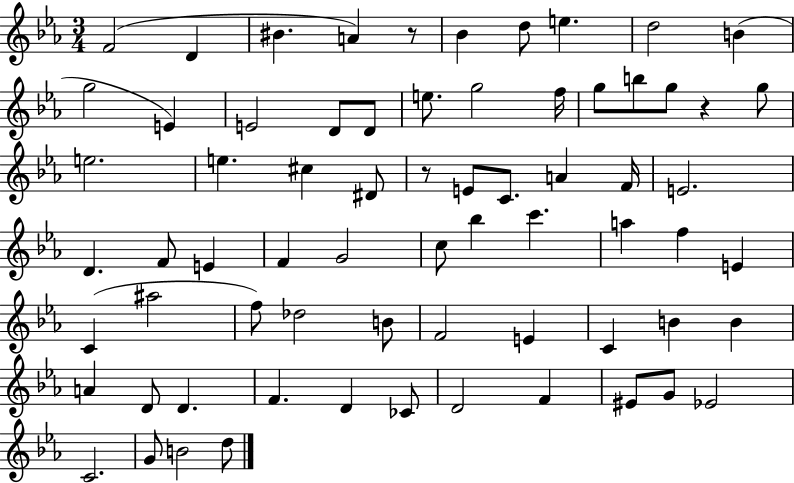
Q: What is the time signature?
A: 3/4